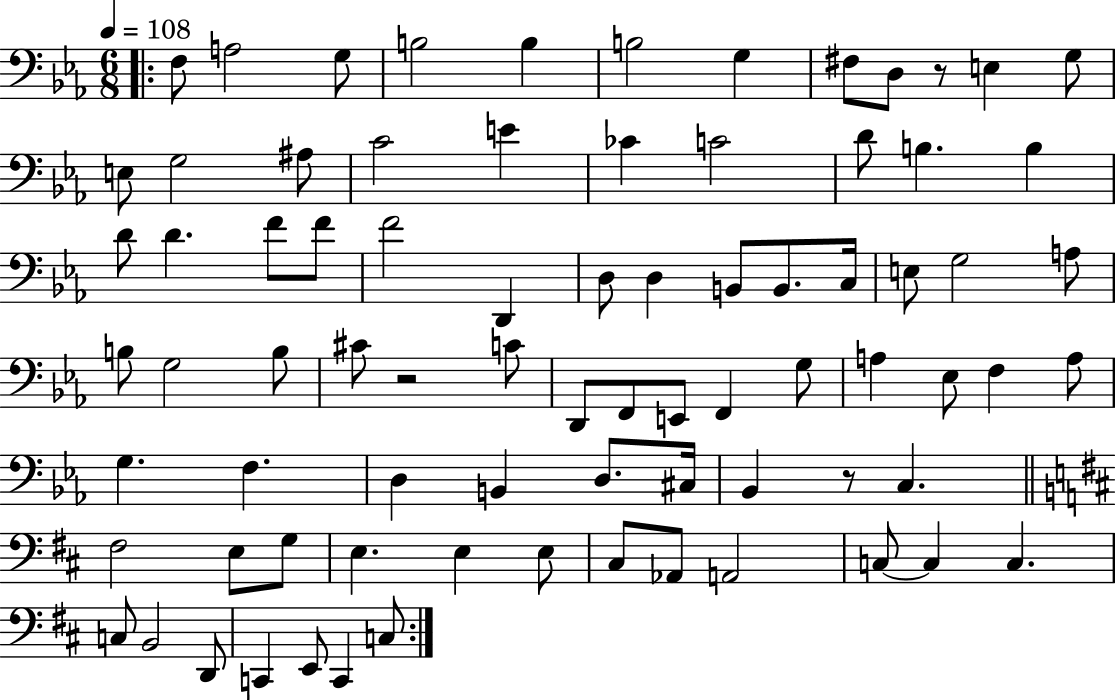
X:1
T:
M:6/8
L:1/8
Q:1/4=108
K:Eb clef=bass
|: F, =A,4 G, | =B,4 =B,2 | =B,4 G,2 | ^F, D, z =E,2 G, |
=E, G,4 ^A, | C4 =E2 | _C2 =C4 | D =B,3 =B,2 |
D D3 F F | F4 D,,2 | D, D,2 =B,, =B,,3/2 C,/2 | =E, G,4 =A, |
=B, G,4 =B, | ^C z4 =C | D,, F,, =E,, F,,2 G, | =A,2 E, F,2 =A, |
G,3 F,3 | D,2 =B,,2 D,3/2 ^C,/2 | B,,2 z C,3 ||
K:Bm clef=bass
F,4 E, G, | E,3 E,2 E, | C, _A,, =A,,4 | =C,- =C,2 =C,3 |
=C, B,,4 D,, | =C,,2 E,, =C,,2 =C, :|